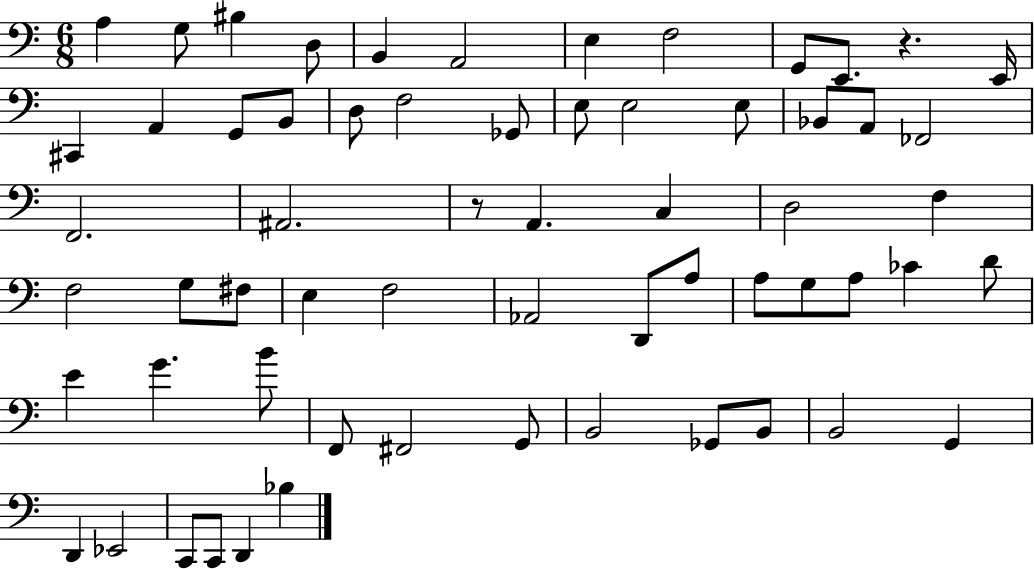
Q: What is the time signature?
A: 6/8